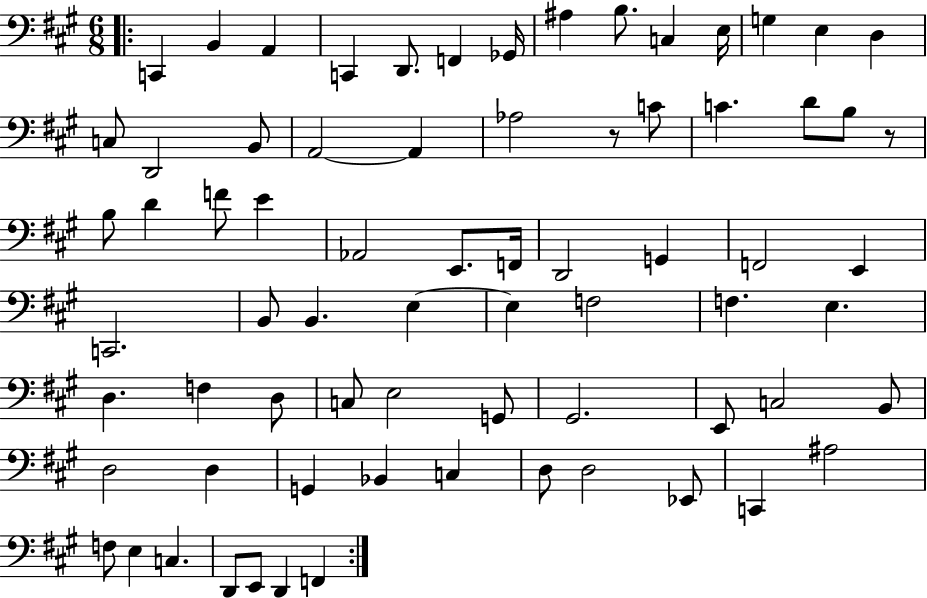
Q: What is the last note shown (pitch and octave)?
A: F2